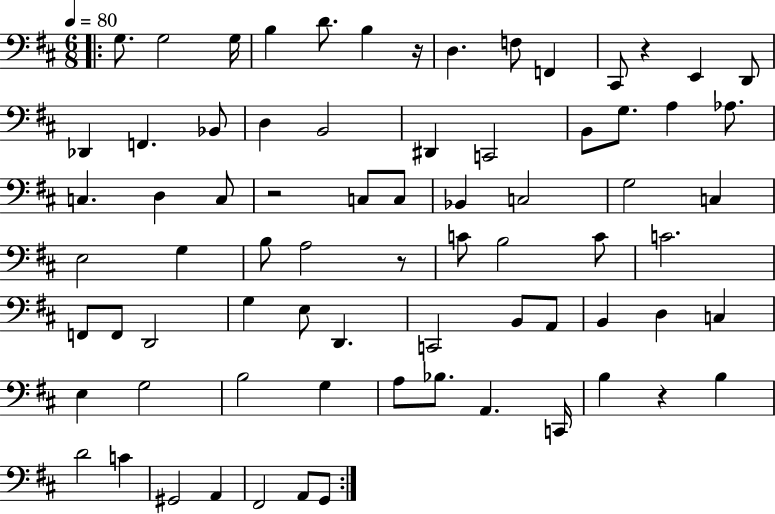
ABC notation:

X:1
T:
M:6/8
L:1/8
Q:1/4=80
K:D clef=bass
|: G,3/2 G,4 G,/2 | B,2 D3/2 B,2 z/2 | D,3 =F, =F,,2 | C,, z2 E,,2 D,, |
_D,,2 =F,,3 _B,, | D,2 B,,4 | ^D,,2 =C,,4 | B,, G,3/2 A,2 _A,3/2 |
=C,3 D,2 =C, | z4 =C, =C, | _B,,2 =C,4 | G,4 =C,2 |
E,4 G,2 | B, A,4 z | =C B,4 =C | =C6 |
=F,, =F,, D,,4 | G,2 E, D,,3 | =C,,4 B,, A,, | B,,2 D,2 =C,2 |
E,2 G,4 | B,4 G,2 | A, _B,3/2 A,,3 =C,,/2 | B,2 z2 B,2 |
D4 =C2 | ^G,,4 A,,2 | F,,4 A,, G,, :|